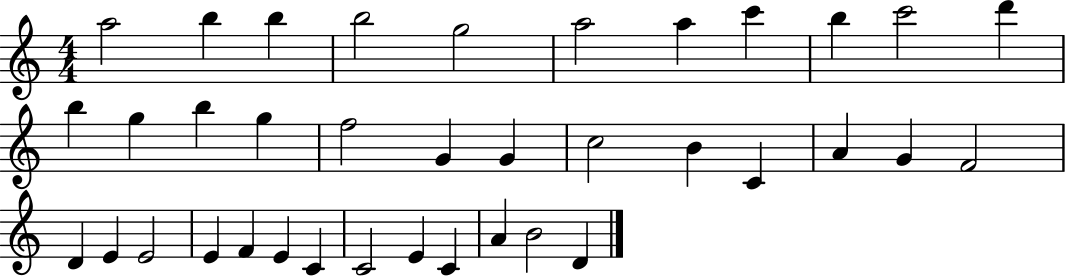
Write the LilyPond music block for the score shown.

{
  \clef treble
  \numericTimeSignature
  \time 4/4
  \key c \major
  a''2 b''4 b''4 | b''2 g''2 | a''2 a''4 c'''4 | b''4 c'''2 d'''4 | \break b''4 g''4 b''4 g''4 | f''2 g'4 g'4 | c''2 b'4 c'4 | a'4 g'4 f'2 | \break d'4 e'4 e'2 | e'4 f'4 e'4 c'4 | c'2 e'4 c'4 | a'4 b'2 d'4 | \break \bar "|."
}